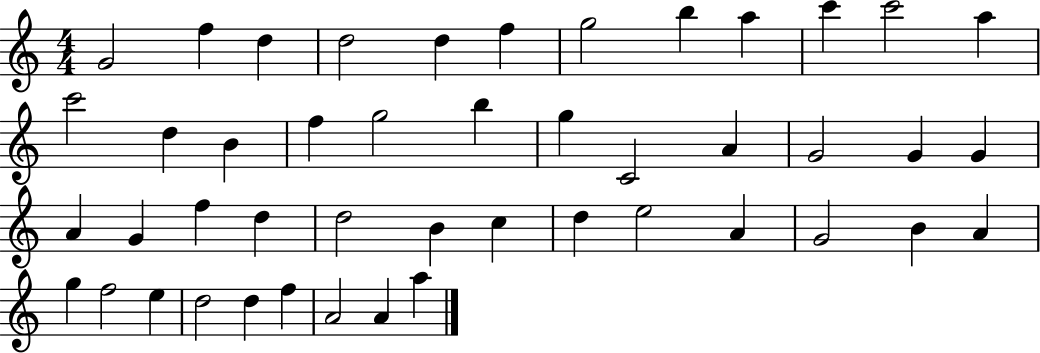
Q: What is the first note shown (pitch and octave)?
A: G4